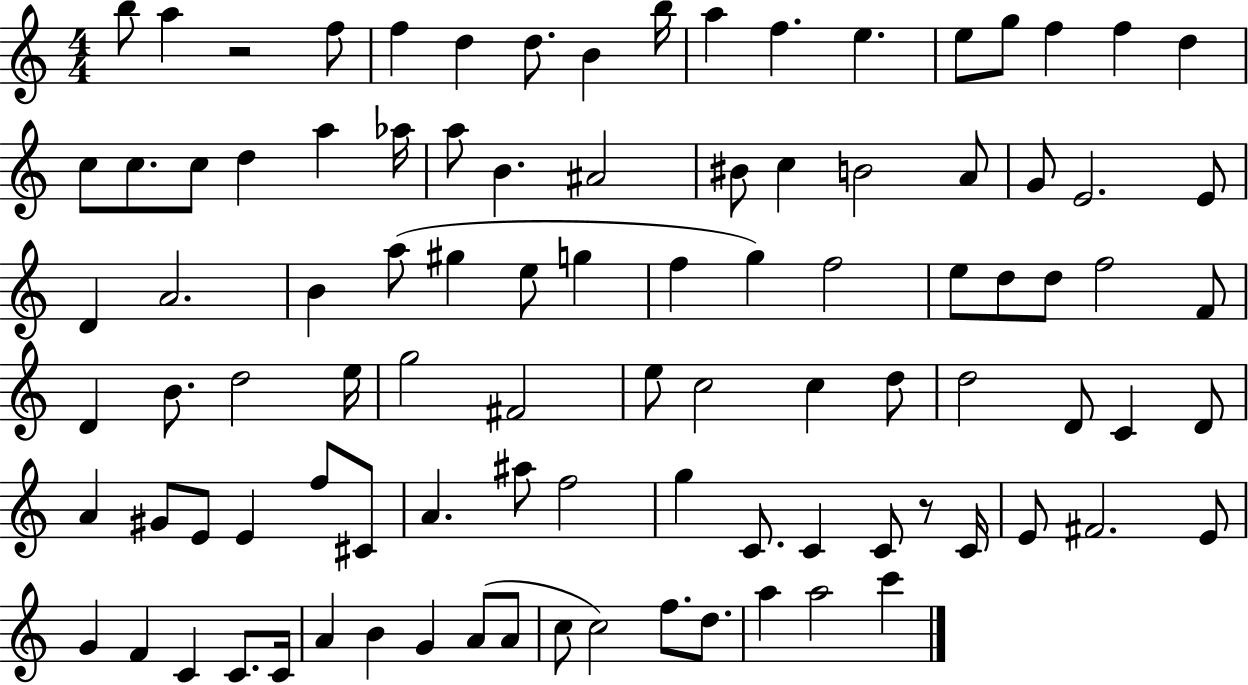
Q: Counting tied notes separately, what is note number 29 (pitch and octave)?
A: A4